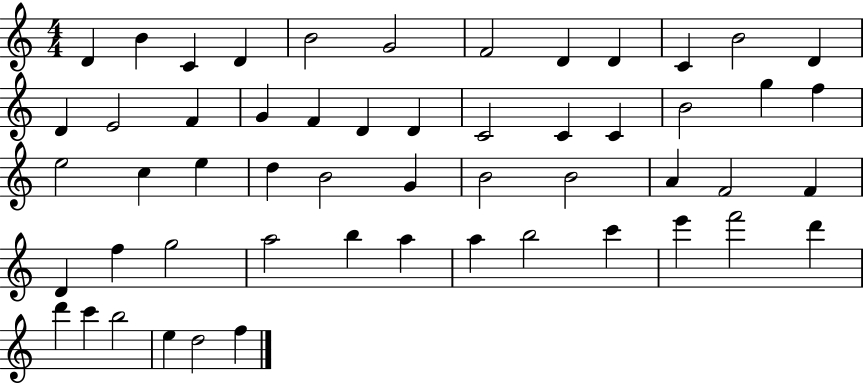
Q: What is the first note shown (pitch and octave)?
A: D4